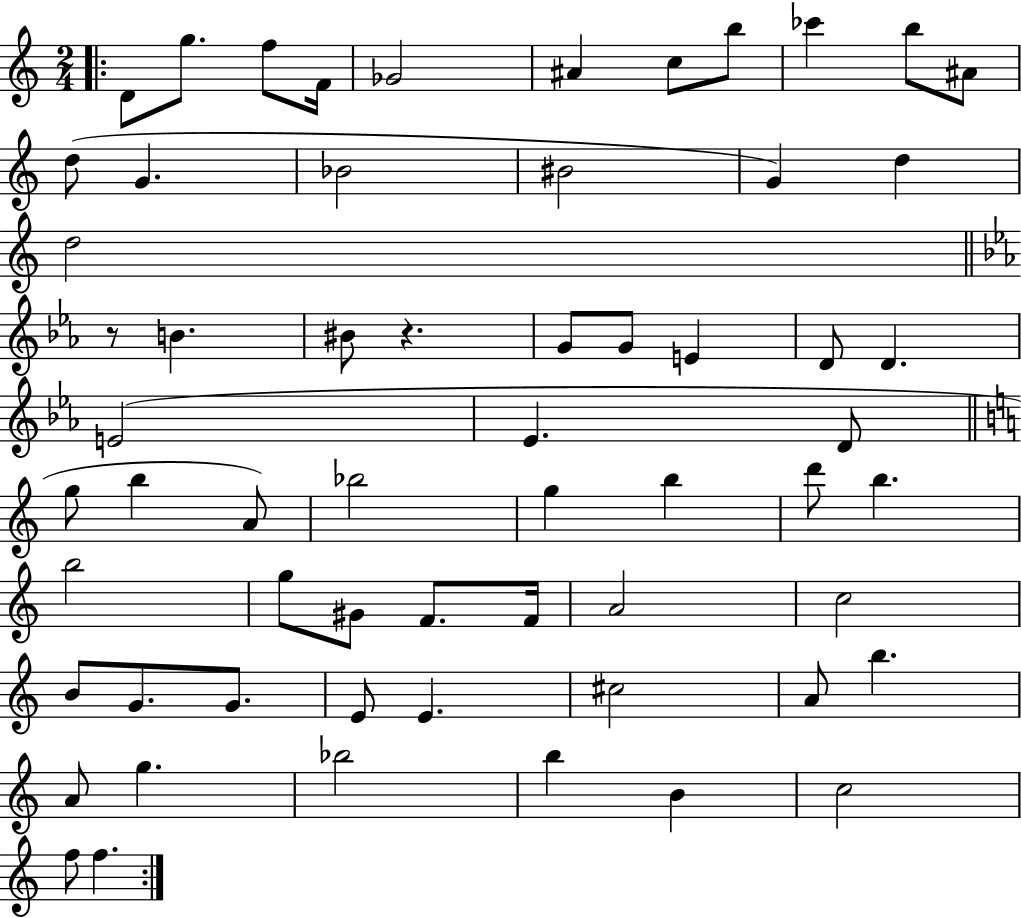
{
  \clef treble
  \numericTimeSignature
  \time 2/4
  \key c \major
  \repeat volta 2 { \bar ".|:" d'8 g''8. f''8 f'16 | ges'2 | ais'4 c''8 b''8 | ces'''4 b''8 ais'8 | \break d''8( g'4. | bes'2 | bis'2 | g'4) d''4 | \break d''2 | \bar "||" \break \key ees \major r8 b'4. | bis'8 r4. | g'8 g'8 e'4 | d'8 d'4. | \break e'2( | ees'4. d'8 | \bar "||" \break \key c \major g''8 b''4 a'8) | bes''2 | g''4 b''4 | d'''8 b''4. | \break b''2 | g''8 gis'8 f'8. f'16 | a'2 | c''2 | \break b'8 g'8. g'8. | e'8 e'4. | cis''2 | a'8 b''4. | \break a'8 g''4. | bes''2 | b''4 b'4 | c''2 | \break f''8 f''4. | }
}